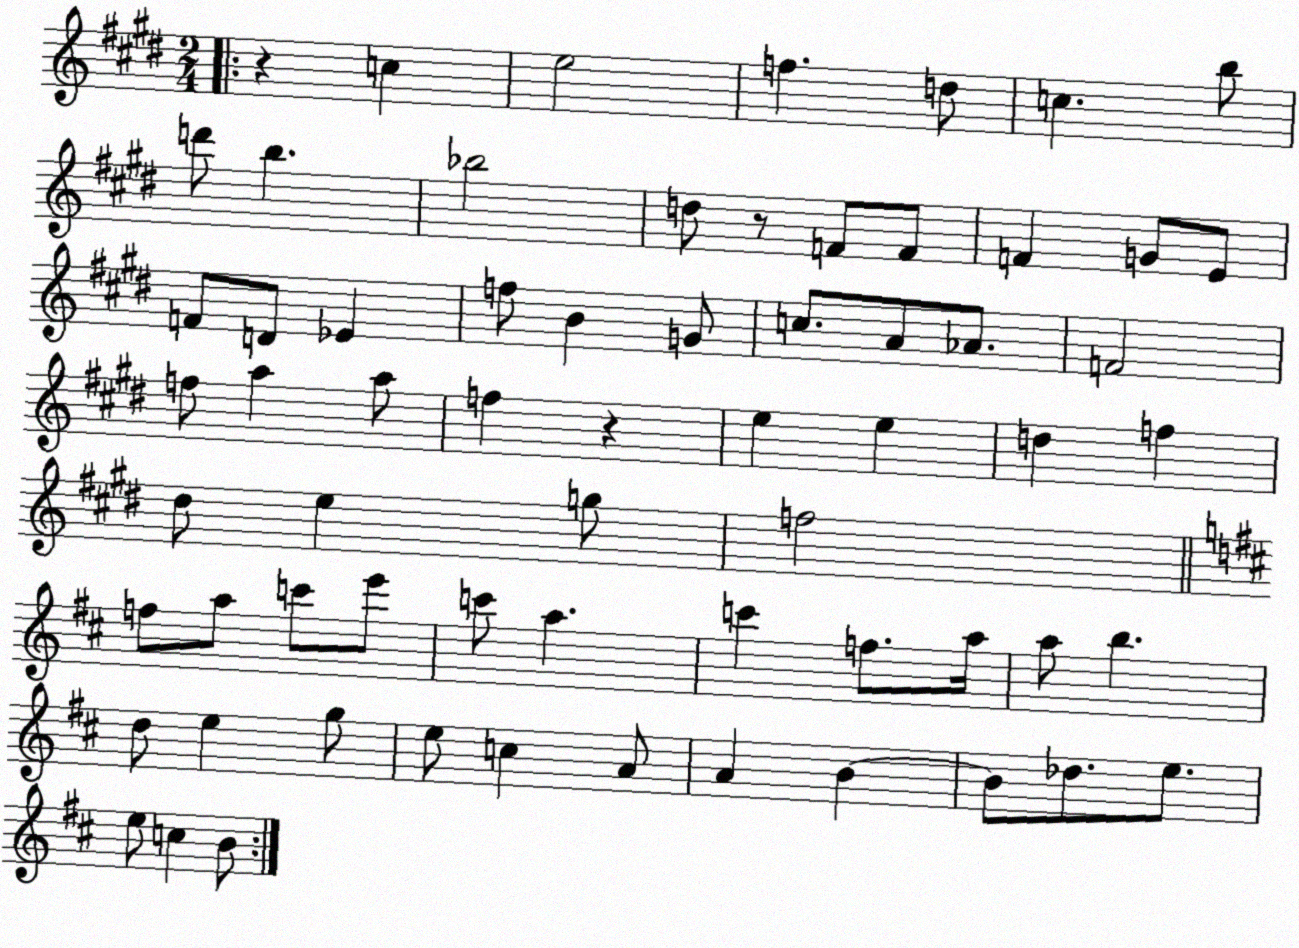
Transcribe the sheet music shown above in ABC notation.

X:1
T:
M:2/4
L:1/8
K:E
|: z2 =c2 | e4 | =f3 =d | =c3 b |
=d' b3 | _b4 | =d z =F =F | =F2 =G E |
=F =D _E2 | =f B2 =G | =c3/2 A _A3/2 | =F4 |
=f a2 a | =f2 z2 | e2 e2 | =d2 =f2 |
d e2 =g | =f4 ||
K:Bm
=f a =c' e' | =c' a3 | =c'2 =f3/2 a/2 | a b3 |
d e2 g | e =c2 A | A2 B2- | B _d3/2 e3/2 |
e =c2 B :|